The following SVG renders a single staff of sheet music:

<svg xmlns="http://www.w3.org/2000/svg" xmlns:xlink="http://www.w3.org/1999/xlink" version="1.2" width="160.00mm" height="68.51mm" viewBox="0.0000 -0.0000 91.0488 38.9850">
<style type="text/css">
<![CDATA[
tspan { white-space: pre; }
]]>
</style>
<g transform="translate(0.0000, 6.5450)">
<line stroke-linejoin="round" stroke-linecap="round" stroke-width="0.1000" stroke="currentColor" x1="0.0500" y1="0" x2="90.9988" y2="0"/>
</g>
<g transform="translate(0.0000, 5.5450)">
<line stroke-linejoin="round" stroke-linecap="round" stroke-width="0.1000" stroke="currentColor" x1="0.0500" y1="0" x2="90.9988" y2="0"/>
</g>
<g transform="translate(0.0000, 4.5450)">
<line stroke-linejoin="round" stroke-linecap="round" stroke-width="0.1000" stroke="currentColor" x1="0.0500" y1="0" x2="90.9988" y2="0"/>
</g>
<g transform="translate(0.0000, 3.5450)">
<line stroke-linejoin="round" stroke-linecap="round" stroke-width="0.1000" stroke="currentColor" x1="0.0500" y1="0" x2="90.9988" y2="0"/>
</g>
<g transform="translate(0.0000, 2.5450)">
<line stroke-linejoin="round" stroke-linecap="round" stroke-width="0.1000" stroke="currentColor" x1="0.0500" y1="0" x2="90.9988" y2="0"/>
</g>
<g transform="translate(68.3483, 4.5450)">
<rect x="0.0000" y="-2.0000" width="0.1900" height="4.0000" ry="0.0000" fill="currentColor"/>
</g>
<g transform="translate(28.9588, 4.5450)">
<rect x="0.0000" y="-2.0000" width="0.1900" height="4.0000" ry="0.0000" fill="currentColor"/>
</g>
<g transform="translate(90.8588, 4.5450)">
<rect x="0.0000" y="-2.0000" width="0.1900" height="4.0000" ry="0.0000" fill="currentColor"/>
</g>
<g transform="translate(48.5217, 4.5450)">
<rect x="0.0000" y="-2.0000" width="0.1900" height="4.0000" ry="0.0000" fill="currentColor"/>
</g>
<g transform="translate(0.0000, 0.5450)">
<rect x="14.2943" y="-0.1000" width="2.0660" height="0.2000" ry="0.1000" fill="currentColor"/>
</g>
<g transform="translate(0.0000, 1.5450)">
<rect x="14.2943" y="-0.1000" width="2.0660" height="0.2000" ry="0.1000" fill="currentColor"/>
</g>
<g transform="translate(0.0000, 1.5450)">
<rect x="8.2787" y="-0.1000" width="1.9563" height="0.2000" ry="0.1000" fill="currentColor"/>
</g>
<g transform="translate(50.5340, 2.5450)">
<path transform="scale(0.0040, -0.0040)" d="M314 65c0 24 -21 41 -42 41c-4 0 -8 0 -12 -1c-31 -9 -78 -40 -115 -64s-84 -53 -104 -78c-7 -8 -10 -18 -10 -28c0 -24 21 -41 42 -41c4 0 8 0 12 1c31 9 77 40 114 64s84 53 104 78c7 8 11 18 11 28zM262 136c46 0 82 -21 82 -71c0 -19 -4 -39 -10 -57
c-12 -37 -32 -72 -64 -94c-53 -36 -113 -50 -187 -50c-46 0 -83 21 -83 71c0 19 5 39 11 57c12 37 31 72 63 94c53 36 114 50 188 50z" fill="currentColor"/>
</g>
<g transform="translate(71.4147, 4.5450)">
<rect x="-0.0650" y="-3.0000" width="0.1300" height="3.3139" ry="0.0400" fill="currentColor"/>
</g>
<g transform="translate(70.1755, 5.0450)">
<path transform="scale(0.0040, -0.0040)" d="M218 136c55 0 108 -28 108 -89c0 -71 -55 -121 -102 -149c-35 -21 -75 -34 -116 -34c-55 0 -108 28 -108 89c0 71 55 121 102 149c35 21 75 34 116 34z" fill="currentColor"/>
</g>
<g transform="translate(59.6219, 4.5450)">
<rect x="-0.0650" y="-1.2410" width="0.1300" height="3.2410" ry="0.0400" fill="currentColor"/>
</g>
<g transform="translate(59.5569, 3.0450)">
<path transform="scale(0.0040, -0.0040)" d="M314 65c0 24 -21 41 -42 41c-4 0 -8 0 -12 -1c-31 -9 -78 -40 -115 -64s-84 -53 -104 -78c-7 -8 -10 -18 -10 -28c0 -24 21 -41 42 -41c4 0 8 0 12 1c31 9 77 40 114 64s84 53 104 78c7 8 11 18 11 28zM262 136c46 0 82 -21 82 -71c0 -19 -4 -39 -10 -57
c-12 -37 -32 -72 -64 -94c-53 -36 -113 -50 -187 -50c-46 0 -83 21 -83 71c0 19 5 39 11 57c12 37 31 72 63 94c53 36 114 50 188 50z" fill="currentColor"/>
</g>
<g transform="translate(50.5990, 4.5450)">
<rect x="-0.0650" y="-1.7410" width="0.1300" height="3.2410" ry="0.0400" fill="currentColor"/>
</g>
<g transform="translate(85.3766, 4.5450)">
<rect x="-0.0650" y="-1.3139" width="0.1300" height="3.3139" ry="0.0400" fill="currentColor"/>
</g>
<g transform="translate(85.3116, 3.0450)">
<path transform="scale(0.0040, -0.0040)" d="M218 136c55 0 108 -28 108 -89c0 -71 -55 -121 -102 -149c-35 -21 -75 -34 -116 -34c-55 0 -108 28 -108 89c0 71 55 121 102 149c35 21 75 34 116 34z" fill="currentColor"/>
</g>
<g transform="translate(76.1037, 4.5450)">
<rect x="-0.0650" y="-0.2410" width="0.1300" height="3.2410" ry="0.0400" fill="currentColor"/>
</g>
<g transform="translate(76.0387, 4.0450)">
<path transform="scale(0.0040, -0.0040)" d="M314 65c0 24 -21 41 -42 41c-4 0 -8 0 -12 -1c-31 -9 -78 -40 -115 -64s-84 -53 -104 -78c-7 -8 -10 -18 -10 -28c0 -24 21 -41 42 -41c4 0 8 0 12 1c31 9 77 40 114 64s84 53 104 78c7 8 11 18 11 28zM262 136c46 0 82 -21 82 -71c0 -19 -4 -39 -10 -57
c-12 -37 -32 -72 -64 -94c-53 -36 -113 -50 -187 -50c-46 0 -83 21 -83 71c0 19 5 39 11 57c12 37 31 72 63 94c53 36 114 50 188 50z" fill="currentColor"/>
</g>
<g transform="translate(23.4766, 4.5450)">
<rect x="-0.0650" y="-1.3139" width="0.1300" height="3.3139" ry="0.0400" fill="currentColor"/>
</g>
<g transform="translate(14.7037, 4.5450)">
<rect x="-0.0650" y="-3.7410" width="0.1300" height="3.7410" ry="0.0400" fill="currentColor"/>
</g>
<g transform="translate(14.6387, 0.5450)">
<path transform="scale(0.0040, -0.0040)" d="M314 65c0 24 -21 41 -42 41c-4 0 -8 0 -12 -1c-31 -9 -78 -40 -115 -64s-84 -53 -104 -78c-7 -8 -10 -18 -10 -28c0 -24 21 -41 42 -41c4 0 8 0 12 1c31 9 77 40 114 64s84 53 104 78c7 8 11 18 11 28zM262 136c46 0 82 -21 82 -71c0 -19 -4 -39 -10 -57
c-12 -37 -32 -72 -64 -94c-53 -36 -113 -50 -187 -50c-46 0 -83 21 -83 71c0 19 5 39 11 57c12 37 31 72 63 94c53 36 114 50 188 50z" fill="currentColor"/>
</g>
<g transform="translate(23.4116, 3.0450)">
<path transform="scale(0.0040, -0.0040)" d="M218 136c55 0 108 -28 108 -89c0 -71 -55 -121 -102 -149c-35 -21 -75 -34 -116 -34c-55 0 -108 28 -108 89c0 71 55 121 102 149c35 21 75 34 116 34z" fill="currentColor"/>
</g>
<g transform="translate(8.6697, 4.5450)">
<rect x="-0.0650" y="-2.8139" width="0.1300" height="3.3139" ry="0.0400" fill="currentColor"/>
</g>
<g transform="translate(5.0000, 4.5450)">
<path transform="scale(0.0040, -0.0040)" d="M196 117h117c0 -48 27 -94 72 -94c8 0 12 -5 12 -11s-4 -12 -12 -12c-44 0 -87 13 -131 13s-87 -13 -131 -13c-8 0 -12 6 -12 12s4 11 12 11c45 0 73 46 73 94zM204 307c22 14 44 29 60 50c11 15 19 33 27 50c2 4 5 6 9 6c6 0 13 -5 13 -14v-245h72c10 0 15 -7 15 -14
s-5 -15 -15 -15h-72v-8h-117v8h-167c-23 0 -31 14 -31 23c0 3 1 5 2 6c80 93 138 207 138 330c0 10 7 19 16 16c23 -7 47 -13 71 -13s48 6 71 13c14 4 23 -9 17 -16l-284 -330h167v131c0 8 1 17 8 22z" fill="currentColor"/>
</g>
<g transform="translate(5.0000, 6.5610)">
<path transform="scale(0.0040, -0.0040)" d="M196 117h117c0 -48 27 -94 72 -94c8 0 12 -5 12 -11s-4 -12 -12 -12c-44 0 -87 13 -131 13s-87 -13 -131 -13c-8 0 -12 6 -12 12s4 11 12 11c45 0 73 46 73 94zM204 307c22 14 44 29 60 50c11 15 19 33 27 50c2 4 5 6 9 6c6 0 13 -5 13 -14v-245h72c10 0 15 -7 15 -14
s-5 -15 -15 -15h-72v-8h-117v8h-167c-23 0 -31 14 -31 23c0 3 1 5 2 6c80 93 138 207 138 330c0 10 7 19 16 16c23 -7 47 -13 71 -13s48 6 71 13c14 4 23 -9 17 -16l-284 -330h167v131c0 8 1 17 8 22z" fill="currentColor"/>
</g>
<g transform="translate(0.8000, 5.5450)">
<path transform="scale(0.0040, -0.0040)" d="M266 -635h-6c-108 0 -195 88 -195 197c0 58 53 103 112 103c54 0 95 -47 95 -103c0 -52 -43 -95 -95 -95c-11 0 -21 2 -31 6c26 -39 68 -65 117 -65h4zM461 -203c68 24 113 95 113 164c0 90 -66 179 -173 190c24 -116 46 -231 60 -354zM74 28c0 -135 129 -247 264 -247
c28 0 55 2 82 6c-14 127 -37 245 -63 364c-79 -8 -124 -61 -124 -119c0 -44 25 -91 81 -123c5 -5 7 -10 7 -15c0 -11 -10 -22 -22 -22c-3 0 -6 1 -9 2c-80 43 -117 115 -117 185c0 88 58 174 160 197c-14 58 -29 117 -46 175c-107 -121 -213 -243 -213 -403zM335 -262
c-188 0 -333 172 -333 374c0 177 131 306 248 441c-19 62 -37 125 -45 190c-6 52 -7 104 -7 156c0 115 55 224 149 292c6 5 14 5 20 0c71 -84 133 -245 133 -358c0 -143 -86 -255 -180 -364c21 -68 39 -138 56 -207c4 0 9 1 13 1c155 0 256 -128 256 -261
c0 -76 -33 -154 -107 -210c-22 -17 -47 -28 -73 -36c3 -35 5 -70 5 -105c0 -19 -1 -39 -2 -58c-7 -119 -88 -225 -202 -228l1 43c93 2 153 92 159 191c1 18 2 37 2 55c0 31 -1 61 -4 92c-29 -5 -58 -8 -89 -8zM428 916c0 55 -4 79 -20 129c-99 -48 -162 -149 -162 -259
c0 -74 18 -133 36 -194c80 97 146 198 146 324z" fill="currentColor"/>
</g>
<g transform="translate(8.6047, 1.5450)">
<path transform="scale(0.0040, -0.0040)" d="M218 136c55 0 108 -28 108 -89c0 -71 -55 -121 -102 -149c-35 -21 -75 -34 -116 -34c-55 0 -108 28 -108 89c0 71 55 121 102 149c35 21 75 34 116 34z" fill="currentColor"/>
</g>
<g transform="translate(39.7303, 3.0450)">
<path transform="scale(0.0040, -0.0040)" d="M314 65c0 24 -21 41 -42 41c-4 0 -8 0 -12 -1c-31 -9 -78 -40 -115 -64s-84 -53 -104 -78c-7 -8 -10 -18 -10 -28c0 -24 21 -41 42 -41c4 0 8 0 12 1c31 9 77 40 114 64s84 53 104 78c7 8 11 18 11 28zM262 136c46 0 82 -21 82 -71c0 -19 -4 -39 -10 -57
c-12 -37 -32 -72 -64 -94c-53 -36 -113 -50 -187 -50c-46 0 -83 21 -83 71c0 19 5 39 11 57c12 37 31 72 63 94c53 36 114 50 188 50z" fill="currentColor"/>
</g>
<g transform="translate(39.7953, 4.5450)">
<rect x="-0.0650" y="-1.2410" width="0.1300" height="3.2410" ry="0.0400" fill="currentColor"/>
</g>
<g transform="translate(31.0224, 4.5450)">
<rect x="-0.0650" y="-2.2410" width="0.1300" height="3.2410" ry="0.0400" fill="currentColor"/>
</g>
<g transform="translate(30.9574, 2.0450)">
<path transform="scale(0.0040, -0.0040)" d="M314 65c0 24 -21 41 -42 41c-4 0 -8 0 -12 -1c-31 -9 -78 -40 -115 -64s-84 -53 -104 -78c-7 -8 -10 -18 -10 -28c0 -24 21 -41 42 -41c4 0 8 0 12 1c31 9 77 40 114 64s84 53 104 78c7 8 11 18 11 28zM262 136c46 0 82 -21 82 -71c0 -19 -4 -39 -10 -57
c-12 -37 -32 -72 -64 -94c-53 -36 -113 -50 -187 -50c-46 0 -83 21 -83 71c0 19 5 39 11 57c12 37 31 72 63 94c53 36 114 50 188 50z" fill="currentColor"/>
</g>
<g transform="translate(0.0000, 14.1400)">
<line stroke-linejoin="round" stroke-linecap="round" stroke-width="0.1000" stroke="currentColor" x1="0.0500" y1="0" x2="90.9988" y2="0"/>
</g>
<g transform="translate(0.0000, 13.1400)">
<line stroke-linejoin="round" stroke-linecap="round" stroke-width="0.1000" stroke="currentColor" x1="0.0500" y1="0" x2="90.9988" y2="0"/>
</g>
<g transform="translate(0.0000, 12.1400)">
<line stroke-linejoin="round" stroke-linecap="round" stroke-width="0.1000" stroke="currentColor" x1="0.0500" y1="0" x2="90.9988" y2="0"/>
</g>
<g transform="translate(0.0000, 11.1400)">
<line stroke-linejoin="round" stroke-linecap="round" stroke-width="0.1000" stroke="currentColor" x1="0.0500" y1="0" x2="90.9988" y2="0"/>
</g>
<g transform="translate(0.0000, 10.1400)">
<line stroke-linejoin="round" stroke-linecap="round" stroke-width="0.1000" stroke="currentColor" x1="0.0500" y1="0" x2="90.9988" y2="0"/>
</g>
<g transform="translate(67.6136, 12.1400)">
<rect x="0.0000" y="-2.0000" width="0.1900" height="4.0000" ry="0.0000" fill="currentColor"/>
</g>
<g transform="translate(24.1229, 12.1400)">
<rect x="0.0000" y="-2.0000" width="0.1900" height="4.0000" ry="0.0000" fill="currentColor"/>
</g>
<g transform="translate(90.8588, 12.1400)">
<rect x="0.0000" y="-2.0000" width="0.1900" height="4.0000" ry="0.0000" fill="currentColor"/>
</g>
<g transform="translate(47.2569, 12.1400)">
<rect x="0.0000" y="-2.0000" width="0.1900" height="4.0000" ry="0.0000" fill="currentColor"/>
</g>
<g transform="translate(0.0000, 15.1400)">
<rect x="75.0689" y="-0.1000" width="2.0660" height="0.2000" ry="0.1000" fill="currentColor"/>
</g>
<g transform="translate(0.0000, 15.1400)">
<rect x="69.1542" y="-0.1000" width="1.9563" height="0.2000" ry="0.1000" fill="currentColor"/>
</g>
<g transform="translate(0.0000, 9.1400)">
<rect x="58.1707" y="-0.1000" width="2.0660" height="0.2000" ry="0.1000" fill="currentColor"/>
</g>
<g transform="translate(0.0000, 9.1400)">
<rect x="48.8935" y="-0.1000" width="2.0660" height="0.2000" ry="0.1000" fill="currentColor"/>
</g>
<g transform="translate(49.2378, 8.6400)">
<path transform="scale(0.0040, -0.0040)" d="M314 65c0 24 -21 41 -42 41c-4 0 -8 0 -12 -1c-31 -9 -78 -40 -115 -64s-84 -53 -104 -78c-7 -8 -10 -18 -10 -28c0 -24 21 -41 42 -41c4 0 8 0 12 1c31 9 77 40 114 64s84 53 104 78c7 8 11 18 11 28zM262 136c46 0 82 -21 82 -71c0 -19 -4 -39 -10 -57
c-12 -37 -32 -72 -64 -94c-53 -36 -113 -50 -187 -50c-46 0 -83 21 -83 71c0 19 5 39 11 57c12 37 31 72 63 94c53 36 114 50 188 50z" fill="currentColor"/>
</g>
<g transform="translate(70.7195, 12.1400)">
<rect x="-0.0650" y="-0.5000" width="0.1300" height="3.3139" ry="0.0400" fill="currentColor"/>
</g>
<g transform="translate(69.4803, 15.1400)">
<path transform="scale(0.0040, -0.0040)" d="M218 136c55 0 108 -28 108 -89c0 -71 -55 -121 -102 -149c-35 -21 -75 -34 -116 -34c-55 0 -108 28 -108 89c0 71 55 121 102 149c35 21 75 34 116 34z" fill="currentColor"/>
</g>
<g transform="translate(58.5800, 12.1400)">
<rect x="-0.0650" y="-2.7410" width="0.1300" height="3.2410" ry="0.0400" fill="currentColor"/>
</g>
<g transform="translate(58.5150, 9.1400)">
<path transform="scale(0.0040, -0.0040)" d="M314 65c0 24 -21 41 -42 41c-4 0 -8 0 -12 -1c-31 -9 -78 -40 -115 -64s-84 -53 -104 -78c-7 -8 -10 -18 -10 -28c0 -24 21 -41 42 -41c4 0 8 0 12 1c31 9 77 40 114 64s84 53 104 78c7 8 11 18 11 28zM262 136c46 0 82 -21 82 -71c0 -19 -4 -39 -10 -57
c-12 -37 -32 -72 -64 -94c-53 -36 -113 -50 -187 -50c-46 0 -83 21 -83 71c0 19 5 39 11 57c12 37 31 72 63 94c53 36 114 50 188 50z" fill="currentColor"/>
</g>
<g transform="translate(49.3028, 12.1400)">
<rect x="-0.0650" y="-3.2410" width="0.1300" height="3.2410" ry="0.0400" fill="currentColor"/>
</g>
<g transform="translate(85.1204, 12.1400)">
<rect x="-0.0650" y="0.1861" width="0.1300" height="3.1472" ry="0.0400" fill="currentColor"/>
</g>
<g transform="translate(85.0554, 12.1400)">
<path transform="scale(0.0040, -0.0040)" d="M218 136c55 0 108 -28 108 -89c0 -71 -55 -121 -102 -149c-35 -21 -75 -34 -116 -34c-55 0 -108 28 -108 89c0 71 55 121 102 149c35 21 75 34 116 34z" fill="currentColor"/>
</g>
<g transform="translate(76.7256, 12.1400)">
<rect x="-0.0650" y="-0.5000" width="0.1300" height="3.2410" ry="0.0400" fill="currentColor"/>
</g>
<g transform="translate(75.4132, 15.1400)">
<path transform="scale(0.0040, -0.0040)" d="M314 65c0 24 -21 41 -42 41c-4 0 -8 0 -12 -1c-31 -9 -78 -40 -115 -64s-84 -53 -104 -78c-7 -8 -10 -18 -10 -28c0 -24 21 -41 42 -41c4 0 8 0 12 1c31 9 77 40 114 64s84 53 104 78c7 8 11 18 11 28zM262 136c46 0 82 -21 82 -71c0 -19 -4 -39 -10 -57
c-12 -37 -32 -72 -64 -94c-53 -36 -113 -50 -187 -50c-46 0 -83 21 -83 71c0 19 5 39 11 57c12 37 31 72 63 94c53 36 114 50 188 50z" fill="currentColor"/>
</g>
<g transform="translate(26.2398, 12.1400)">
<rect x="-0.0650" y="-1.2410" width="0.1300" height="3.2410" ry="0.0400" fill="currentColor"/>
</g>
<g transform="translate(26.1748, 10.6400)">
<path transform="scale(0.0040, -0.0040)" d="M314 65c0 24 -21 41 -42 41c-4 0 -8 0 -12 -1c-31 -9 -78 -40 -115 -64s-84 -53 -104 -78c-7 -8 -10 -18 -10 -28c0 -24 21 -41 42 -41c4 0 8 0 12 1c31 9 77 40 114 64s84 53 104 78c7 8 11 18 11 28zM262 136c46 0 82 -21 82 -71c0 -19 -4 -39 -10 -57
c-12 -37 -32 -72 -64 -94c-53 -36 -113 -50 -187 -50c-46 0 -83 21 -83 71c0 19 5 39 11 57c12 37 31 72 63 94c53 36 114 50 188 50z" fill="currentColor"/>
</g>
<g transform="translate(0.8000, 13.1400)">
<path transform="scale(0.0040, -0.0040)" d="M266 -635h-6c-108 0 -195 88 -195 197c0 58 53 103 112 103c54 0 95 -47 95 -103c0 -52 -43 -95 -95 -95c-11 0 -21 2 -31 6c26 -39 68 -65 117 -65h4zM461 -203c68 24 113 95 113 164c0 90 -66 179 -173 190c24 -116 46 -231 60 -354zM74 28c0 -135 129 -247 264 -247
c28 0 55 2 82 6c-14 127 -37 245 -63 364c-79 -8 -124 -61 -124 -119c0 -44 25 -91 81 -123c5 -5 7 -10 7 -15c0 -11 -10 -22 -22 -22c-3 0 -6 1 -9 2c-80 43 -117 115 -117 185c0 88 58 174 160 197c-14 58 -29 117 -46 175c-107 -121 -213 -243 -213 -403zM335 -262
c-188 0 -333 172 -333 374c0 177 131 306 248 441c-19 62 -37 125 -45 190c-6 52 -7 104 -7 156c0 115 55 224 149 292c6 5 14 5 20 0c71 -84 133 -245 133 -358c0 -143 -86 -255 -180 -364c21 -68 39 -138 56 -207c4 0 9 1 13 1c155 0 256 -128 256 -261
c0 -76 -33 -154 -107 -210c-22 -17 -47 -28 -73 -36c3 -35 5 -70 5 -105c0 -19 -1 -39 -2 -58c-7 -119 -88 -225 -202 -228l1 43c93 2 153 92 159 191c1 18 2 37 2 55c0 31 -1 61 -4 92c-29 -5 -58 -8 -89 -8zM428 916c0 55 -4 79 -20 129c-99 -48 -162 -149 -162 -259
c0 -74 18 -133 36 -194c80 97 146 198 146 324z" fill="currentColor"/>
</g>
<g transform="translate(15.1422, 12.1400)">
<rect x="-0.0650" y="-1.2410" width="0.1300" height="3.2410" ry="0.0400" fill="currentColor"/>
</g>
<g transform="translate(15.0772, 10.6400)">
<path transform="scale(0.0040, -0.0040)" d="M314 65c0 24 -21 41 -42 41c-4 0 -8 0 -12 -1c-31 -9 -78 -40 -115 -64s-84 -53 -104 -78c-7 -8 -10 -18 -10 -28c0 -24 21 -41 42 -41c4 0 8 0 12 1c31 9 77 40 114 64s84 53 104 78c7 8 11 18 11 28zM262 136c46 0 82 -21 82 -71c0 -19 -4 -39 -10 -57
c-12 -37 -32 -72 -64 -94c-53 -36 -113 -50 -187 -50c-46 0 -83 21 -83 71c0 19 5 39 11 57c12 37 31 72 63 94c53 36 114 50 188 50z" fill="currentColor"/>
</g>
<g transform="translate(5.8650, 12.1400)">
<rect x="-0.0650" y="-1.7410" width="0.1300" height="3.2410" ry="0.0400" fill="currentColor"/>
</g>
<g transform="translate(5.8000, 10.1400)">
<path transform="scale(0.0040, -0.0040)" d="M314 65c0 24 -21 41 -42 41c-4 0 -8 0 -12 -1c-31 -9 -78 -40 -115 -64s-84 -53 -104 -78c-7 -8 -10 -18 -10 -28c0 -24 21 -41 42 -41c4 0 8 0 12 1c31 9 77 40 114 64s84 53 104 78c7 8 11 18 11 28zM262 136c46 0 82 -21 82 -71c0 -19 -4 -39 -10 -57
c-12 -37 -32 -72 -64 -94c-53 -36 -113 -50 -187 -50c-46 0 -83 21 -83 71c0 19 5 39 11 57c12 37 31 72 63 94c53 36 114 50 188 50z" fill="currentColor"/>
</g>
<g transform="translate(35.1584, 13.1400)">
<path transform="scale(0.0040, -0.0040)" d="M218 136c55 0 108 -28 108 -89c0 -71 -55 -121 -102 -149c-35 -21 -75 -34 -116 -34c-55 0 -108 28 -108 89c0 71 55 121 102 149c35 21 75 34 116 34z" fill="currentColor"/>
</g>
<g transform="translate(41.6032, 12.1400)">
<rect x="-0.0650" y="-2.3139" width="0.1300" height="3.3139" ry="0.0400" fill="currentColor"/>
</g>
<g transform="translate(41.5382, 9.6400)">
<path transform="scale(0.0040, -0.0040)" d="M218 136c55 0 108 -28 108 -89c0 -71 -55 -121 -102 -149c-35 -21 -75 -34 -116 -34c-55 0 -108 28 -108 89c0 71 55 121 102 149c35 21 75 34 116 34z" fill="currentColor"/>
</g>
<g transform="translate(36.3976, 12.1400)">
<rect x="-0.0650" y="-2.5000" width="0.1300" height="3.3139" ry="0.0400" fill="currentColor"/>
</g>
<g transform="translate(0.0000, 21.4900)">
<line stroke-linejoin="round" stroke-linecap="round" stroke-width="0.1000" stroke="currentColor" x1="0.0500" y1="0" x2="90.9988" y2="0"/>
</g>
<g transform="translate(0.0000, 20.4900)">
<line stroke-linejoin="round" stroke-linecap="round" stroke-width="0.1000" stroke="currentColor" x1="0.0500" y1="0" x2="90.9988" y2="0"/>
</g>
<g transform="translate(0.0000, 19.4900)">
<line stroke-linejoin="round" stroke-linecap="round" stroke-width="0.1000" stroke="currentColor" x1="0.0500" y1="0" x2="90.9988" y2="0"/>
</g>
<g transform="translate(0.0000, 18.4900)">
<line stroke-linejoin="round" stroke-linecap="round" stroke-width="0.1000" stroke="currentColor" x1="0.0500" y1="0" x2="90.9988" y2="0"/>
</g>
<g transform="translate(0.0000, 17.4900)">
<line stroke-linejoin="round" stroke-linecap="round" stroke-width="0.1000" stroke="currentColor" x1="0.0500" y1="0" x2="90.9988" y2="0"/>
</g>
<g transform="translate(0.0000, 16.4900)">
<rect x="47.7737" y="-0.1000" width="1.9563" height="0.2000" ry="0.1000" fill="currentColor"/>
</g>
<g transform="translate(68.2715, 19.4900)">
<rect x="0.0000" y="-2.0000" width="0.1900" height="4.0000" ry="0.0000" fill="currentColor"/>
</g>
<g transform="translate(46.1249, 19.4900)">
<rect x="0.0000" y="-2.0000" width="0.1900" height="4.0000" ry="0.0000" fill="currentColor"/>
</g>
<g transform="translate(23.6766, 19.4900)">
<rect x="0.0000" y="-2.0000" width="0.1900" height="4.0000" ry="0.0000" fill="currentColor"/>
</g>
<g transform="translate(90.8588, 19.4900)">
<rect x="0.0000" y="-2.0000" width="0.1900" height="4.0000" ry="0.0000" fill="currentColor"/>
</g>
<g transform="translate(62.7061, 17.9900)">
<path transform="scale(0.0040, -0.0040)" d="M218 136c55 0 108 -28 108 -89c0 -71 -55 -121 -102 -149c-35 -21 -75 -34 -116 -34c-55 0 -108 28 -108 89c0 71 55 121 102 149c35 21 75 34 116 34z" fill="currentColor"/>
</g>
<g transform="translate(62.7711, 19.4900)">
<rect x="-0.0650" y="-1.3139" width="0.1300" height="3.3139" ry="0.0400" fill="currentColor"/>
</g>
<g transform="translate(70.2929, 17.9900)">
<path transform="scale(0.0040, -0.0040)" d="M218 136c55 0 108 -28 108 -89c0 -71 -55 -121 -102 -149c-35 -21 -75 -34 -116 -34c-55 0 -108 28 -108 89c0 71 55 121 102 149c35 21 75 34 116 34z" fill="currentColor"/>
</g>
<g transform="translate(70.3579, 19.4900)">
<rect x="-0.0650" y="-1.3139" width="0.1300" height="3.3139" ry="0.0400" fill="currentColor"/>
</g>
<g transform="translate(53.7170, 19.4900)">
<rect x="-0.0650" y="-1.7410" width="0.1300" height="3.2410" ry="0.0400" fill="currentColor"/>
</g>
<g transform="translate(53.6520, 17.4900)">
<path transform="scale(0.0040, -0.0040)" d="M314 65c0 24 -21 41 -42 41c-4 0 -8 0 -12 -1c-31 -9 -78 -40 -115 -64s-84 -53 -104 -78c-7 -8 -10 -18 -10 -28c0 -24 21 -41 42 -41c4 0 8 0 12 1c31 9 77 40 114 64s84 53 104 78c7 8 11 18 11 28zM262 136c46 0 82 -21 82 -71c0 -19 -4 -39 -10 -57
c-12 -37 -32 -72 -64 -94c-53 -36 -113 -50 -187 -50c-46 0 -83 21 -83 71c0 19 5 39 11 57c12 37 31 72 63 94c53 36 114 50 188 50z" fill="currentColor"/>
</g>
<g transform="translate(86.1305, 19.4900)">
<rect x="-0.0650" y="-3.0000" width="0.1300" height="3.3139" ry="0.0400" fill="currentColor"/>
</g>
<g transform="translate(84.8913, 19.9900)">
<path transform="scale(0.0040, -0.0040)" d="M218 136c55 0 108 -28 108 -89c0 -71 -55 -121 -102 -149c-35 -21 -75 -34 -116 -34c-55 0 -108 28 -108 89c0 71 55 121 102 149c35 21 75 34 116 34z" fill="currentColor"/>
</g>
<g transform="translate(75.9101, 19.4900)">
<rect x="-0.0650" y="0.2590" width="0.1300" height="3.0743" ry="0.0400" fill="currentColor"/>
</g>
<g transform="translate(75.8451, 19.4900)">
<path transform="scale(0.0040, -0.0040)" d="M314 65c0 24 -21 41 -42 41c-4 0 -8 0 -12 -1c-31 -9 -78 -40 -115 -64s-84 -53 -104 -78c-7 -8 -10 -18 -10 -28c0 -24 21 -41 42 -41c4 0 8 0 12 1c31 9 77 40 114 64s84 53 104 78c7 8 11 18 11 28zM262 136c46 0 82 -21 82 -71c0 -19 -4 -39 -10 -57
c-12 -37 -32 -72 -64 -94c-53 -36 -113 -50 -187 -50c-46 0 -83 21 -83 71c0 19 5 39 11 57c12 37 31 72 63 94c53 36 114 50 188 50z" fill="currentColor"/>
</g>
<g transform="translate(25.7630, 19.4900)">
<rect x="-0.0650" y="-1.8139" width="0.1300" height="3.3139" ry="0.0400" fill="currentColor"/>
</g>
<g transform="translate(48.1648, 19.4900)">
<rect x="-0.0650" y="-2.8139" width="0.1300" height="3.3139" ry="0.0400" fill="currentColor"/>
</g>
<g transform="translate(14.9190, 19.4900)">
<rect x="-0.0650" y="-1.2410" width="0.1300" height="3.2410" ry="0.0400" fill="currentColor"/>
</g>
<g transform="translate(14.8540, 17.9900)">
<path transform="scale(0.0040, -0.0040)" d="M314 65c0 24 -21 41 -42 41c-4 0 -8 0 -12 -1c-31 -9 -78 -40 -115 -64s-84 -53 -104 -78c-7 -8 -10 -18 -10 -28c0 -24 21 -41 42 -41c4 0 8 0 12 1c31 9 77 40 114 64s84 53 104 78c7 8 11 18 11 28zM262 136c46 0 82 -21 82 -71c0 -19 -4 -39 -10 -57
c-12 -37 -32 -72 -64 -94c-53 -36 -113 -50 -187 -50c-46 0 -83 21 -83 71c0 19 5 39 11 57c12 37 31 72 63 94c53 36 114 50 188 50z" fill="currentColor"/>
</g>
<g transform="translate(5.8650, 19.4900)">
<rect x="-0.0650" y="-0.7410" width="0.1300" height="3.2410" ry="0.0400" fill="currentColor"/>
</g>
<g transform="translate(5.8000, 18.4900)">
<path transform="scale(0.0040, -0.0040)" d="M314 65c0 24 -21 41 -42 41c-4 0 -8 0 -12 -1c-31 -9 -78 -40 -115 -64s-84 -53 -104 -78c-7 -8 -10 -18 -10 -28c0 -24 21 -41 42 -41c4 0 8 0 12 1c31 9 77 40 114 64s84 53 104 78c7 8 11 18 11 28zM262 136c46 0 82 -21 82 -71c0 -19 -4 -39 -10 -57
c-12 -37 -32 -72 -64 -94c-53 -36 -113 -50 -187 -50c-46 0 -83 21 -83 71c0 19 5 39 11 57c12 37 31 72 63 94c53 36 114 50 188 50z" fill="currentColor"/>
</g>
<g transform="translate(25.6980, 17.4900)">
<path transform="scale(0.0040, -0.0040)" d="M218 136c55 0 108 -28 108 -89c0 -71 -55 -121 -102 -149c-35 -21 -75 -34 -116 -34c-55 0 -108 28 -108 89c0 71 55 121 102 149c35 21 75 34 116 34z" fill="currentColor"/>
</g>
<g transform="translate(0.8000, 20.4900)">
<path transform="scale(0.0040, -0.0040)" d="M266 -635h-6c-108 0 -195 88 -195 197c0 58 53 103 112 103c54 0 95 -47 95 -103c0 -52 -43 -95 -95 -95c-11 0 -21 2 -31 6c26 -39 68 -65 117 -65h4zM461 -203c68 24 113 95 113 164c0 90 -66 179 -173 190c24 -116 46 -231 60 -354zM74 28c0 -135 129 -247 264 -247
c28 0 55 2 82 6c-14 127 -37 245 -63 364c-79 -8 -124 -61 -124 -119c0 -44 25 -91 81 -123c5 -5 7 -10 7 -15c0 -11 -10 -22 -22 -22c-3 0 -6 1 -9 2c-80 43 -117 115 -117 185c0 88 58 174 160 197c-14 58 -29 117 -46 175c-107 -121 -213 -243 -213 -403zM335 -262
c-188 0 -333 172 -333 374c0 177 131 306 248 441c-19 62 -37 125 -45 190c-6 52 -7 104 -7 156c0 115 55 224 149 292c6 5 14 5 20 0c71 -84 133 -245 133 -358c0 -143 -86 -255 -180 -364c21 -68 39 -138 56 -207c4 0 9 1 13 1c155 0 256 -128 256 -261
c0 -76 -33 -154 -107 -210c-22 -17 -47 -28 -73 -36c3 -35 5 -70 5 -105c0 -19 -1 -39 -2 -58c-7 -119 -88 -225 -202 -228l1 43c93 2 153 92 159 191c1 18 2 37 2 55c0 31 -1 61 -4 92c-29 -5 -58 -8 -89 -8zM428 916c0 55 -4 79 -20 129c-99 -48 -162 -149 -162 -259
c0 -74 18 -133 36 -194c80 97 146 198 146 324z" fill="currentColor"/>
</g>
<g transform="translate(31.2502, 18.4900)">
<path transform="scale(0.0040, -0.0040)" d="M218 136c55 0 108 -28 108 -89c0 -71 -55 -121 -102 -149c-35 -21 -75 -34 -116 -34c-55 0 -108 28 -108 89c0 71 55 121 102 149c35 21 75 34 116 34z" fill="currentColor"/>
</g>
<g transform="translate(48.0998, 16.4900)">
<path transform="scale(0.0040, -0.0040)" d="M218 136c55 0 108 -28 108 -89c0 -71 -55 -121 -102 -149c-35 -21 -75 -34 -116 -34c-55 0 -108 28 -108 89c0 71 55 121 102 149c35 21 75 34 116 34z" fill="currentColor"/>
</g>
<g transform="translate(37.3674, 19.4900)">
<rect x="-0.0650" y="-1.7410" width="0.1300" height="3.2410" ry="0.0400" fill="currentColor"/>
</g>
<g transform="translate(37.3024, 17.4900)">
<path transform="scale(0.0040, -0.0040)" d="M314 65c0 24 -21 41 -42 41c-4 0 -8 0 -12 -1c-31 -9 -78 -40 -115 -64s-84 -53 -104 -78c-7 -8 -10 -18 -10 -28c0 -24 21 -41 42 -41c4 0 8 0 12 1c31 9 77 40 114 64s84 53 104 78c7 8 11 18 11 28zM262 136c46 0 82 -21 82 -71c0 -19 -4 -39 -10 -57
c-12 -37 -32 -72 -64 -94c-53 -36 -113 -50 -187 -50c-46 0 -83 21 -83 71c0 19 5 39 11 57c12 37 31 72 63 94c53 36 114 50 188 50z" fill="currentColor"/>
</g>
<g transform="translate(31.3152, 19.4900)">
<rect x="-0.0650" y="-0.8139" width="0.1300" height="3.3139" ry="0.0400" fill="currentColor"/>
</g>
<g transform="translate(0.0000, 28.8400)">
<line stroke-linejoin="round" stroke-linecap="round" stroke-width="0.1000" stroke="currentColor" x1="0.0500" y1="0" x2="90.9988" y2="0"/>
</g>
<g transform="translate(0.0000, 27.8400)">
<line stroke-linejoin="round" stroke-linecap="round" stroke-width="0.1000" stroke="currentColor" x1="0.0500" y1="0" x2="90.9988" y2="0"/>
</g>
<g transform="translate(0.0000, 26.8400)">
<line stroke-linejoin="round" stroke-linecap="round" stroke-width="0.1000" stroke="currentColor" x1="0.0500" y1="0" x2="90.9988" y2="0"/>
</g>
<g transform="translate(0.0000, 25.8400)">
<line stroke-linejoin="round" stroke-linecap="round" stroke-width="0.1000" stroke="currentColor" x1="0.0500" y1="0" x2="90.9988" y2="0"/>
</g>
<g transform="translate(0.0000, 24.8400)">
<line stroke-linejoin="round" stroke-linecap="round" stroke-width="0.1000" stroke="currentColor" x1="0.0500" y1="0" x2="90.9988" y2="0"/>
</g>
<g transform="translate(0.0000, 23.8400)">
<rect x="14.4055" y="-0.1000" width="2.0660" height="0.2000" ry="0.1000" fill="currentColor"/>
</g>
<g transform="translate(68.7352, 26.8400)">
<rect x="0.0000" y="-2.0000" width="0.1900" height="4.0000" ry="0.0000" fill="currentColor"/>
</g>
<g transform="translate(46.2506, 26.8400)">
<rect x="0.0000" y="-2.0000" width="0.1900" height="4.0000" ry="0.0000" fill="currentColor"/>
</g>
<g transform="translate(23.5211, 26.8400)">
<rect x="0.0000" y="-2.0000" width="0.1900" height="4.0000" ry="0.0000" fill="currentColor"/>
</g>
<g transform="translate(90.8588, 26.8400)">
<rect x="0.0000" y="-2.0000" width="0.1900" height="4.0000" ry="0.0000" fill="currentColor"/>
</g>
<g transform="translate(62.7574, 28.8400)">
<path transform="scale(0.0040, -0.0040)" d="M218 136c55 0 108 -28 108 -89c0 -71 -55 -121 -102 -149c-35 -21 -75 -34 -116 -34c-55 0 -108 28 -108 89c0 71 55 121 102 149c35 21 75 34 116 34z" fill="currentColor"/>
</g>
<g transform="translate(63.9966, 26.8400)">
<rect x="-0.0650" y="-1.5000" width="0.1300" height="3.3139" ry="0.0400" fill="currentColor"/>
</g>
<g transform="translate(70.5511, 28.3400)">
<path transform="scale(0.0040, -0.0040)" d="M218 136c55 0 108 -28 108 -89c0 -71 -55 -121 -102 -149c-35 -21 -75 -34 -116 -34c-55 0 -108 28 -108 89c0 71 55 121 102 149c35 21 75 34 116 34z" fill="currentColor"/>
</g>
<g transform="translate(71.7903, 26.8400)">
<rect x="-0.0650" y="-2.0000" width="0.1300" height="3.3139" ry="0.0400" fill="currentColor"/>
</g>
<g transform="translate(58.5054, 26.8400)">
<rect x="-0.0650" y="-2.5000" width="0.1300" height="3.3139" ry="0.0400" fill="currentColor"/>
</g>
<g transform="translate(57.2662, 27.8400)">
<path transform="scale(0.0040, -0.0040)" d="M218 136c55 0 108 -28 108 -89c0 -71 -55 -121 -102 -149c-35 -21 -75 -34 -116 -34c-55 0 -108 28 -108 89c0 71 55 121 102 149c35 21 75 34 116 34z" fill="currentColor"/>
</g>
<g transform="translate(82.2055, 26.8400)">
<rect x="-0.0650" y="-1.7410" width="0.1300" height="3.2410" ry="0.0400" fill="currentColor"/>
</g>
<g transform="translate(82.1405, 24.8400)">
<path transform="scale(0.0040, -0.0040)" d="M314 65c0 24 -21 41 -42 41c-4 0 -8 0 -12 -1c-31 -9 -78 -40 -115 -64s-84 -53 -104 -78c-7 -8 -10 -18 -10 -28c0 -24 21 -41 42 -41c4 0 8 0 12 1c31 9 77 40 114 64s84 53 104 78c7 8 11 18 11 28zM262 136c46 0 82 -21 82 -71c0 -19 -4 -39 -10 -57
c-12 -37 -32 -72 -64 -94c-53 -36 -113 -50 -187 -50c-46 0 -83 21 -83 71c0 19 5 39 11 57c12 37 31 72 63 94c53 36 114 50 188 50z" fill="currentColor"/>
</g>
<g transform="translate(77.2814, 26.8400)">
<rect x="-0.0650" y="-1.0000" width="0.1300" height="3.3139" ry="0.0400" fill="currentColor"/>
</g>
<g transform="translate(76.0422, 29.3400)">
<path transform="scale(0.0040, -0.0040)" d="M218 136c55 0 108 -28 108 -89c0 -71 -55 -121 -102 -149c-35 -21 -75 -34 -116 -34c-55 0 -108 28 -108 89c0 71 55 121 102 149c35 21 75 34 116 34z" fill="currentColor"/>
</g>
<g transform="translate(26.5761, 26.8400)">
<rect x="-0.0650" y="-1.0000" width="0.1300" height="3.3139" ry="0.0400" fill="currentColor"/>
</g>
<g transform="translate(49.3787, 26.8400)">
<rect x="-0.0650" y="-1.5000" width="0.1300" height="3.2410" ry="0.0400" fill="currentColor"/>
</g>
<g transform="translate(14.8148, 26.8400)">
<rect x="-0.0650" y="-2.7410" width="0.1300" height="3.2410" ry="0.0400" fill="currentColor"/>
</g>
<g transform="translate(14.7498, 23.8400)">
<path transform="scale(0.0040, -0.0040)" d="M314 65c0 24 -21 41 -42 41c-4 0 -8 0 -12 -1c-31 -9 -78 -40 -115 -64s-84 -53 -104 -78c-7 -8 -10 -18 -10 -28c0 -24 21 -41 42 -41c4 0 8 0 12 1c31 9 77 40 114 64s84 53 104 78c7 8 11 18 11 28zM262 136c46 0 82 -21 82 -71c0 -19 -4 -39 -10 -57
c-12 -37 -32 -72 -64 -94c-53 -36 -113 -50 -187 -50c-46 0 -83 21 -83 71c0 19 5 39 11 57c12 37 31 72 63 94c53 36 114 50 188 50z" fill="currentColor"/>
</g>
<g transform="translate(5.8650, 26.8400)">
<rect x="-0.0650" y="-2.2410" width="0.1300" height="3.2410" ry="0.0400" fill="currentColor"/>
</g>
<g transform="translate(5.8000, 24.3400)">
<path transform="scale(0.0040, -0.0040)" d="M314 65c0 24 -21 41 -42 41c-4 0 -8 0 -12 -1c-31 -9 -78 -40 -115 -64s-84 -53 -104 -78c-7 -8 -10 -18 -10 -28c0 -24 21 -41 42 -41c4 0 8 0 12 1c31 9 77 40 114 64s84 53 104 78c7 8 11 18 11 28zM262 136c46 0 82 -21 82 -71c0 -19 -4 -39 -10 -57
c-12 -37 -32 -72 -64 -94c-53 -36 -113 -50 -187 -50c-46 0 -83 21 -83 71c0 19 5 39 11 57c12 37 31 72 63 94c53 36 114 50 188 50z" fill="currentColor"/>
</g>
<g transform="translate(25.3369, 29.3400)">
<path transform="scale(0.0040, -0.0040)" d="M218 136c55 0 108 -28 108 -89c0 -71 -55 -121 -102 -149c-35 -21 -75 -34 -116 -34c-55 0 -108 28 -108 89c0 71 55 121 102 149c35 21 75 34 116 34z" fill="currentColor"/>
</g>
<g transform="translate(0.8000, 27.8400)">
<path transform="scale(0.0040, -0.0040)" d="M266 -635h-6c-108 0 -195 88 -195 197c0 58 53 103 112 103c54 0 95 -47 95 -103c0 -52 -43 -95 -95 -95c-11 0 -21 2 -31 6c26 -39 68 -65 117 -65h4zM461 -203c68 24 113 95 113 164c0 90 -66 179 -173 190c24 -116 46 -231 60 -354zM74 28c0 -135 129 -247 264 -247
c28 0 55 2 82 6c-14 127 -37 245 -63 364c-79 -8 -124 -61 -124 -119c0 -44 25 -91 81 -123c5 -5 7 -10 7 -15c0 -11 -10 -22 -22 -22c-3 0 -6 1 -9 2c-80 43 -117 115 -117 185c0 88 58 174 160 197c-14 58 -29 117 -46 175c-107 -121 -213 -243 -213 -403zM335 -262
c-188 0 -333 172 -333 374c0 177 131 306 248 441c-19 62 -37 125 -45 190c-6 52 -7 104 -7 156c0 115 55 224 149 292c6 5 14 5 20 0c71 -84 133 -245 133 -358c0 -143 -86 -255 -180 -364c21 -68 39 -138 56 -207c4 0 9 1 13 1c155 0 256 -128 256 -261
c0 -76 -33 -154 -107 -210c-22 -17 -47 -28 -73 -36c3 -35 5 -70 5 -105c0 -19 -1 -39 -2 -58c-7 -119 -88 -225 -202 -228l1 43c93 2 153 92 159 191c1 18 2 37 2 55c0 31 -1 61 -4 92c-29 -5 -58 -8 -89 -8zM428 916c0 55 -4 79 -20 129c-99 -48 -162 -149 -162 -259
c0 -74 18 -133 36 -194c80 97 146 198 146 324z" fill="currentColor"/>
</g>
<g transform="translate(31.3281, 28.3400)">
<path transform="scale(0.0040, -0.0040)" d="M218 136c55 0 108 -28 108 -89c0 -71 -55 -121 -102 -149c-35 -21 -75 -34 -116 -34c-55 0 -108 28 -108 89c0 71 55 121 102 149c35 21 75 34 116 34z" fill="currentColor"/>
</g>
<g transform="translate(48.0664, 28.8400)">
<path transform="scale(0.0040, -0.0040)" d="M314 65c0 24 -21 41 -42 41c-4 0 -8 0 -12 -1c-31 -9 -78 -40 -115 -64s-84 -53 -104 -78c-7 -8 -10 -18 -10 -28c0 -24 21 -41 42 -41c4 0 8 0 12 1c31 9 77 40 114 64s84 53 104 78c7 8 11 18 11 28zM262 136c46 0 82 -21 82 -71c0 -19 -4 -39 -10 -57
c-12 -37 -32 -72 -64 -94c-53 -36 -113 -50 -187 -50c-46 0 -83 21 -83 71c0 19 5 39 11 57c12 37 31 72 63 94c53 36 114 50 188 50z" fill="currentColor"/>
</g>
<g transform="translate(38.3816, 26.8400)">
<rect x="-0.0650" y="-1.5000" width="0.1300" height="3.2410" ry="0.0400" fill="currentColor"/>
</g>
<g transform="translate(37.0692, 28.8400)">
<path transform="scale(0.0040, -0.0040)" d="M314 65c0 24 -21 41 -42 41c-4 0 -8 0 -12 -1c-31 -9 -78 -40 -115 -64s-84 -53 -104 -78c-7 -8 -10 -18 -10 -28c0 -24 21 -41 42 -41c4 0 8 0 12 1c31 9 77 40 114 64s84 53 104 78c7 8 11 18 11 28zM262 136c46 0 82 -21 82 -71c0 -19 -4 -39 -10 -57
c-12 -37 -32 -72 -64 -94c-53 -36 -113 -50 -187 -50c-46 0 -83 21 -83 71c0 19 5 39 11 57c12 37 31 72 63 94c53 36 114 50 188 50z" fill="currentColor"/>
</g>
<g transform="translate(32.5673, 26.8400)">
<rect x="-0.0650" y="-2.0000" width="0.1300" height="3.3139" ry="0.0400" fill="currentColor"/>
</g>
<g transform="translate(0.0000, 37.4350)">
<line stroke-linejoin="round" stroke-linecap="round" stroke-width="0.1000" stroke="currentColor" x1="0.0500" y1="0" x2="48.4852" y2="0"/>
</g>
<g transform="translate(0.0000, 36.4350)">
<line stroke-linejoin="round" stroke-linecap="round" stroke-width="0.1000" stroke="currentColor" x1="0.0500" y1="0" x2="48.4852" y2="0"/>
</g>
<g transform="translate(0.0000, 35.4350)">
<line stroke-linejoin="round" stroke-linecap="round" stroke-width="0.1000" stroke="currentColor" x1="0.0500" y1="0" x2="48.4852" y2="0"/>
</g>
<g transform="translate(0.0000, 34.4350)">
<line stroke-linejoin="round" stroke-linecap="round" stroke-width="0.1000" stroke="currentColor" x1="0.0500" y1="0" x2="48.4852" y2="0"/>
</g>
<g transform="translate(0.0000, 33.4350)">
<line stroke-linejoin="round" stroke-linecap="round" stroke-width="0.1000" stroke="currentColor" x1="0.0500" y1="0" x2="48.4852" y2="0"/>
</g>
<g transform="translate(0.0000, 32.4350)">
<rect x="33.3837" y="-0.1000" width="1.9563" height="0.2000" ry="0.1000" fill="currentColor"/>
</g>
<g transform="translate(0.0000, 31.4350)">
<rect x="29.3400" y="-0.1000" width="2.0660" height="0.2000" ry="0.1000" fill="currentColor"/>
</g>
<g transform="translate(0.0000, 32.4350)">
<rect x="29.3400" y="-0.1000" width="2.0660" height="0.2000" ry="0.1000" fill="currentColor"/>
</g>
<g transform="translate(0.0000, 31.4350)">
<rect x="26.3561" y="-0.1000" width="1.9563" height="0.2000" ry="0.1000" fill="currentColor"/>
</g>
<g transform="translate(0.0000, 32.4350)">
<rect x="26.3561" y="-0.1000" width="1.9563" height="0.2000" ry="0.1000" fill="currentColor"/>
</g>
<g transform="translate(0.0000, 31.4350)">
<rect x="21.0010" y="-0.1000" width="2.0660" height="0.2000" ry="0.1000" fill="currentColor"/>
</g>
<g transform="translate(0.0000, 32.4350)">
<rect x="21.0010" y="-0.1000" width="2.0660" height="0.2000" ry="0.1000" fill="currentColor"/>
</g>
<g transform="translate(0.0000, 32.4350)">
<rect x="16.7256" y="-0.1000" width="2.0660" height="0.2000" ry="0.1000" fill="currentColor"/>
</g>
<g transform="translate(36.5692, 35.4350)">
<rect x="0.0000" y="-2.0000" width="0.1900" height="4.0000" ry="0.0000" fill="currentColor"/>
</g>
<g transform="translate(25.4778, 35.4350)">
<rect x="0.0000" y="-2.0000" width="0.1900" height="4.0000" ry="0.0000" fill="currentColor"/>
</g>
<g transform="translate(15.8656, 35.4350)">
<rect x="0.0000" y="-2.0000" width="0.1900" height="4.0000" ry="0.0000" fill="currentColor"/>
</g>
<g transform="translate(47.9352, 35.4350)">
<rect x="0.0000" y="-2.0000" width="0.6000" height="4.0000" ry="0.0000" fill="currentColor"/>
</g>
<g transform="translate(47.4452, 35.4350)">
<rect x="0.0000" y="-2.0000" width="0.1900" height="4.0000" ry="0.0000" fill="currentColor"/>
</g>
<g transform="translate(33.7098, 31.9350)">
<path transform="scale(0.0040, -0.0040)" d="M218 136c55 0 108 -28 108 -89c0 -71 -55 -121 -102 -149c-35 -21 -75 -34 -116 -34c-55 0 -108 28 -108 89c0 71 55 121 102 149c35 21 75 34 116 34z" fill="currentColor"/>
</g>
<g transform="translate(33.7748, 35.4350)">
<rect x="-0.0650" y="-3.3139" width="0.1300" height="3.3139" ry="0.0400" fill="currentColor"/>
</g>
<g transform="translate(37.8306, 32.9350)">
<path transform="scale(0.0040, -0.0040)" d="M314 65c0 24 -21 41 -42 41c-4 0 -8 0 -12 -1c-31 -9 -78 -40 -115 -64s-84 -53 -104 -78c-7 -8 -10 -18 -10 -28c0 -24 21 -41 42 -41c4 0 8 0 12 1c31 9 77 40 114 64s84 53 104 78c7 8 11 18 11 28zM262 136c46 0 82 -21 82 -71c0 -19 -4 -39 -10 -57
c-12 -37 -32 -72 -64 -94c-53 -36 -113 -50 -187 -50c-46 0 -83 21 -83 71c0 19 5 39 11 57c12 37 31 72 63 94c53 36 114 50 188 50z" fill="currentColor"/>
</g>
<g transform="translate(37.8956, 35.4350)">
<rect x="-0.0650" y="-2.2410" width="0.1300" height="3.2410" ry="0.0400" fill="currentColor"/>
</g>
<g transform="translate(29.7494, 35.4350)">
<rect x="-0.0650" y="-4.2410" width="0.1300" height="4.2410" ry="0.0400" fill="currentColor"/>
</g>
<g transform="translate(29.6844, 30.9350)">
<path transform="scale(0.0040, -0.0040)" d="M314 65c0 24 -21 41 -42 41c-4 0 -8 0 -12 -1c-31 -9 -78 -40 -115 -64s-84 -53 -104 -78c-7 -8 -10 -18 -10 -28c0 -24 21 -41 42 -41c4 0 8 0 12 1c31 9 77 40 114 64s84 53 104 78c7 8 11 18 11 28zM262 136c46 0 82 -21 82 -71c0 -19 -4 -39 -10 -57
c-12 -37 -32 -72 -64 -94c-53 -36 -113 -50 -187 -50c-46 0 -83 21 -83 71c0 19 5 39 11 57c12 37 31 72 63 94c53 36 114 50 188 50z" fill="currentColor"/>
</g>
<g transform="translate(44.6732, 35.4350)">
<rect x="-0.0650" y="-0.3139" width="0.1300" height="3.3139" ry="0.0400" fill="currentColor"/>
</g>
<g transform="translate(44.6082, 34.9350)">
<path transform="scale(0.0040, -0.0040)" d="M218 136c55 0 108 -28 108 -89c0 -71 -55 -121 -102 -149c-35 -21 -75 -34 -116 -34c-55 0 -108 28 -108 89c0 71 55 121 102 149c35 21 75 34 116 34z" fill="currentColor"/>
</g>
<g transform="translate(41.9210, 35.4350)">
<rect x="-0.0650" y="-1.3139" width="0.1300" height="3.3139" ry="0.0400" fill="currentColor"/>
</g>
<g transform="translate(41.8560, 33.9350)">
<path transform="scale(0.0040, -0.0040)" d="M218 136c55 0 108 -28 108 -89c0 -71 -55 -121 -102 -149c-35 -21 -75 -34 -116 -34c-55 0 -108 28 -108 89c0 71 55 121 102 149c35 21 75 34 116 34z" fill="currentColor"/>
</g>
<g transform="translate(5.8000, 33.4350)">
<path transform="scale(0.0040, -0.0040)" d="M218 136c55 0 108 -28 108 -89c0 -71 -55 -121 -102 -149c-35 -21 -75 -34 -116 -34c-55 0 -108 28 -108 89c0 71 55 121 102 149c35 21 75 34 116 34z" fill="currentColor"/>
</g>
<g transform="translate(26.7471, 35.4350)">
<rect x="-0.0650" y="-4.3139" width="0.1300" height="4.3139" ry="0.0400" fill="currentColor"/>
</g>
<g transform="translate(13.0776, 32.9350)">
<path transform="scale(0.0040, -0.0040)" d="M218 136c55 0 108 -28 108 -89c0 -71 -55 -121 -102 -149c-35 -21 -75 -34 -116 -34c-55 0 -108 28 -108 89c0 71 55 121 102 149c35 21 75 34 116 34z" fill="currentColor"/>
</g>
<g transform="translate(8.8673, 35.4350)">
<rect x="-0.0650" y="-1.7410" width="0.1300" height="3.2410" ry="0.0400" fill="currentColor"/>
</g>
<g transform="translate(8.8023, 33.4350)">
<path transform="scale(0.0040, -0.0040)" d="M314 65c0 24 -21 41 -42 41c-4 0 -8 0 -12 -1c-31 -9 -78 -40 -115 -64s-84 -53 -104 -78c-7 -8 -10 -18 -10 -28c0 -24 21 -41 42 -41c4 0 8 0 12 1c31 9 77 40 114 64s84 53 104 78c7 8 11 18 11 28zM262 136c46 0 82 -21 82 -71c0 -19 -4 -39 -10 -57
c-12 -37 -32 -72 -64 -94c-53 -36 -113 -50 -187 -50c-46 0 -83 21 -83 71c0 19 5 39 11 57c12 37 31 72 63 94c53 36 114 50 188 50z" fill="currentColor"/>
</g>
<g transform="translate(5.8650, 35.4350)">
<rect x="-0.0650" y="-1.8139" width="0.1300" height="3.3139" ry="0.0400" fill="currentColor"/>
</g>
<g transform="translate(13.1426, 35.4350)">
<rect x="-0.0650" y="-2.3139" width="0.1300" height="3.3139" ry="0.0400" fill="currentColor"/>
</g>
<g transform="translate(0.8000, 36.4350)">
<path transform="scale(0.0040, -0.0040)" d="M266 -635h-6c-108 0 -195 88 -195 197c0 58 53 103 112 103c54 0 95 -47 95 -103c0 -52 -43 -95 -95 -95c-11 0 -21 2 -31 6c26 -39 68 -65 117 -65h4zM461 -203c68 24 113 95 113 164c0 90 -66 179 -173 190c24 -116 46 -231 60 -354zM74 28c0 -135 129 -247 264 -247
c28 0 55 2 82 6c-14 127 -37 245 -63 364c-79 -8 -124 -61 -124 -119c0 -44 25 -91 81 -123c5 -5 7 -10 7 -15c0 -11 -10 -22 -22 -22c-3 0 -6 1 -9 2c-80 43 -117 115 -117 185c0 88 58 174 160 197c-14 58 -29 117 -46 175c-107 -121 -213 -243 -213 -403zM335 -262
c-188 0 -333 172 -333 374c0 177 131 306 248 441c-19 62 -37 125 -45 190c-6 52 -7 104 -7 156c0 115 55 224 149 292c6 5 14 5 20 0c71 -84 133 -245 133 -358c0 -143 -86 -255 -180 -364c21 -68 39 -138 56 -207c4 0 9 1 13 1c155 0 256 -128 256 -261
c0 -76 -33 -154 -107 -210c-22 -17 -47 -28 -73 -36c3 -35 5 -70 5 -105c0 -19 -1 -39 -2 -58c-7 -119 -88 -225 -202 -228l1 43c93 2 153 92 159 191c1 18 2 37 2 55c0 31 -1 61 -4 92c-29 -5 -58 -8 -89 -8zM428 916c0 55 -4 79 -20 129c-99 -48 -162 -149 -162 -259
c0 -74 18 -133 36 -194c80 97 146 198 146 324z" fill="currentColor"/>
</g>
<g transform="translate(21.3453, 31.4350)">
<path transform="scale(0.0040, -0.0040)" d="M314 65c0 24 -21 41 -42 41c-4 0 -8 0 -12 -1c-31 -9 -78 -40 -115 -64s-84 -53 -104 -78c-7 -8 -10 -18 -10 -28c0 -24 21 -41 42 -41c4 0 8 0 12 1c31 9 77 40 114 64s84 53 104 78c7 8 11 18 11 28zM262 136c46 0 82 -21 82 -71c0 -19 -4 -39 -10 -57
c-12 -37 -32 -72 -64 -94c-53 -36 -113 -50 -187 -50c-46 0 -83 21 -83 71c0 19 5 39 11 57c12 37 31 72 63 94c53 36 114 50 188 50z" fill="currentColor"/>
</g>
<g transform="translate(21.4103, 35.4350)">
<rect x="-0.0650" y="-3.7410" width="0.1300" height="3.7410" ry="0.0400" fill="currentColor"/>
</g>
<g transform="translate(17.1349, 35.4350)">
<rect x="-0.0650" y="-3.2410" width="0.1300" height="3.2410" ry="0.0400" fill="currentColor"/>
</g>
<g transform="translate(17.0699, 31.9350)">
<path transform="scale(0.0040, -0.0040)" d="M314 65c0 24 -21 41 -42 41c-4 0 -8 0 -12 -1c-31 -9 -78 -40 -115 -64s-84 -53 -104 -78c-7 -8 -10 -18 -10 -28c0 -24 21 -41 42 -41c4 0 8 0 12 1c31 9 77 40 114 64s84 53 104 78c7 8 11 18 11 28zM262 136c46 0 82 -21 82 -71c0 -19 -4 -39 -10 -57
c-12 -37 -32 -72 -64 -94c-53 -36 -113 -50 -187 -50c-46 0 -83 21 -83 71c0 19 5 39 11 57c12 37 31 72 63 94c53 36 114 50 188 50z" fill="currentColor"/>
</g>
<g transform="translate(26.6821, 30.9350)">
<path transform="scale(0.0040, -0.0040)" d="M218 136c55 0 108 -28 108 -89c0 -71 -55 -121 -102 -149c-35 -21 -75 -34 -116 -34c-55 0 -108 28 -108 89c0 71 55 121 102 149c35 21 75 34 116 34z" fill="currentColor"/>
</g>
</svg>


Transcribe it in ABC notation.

X:1
T:
M:4/4
L:1/8
K:C
a2 c'4 e2 | g4 e4 | f4 e4 | A2 c4 e2 |
f4 e4 | e4 G2 g2 | b4 a4 | C2 C4 B2 |
d4 e4 | f2 d2 f4 | a2 f4 e2 | e2 B4 A2 |
g4 a4 | D2 F2 E4 | E4 G2 E2 | F2 D2 f4 |
f2 f4 g2 | b4 c'4 | d'2 d'4 b2 | g4 e2 c2 |]